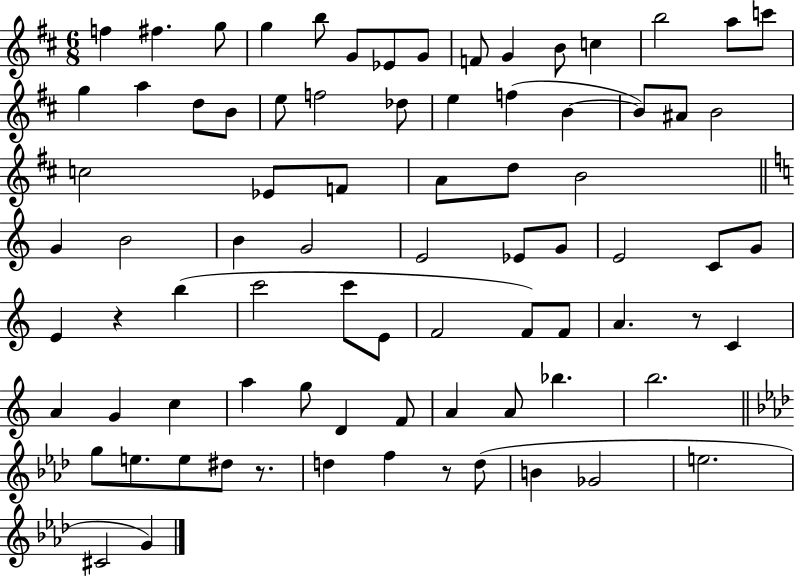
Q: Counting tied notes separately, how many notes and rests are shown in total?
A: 81